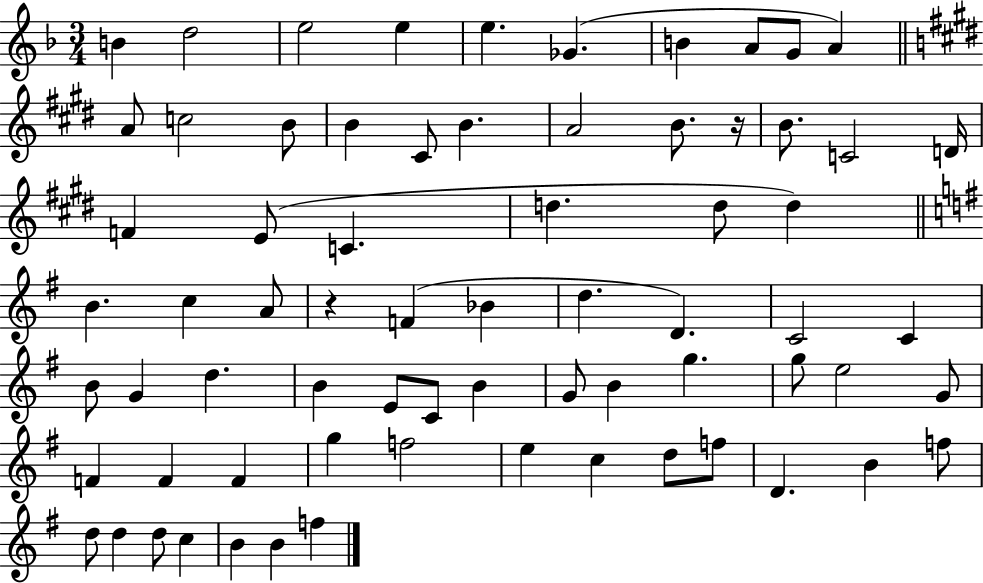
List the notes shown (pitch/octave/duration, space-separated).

B4/q D5/h E5/h E5/q E5/q. Gb4/q. B4/q A4/e G4/e A4/q A4/e C5/h B4/e B4/q C#4/e B4/q. A4/h B4/e. R/s B4/e. C4/h D4/s F4/q E4/e C4/q. D5/q. D5/e D5/q B4/q. C5/q A4/e R/q F4/q Bb4/q D5/q. D4/q. C4/h C4/q B4/e G4/q D5/q. B4/q E4/e C4/e B4/q G4/e B4/q G5/q. G5/e E5/h G4/e F4/q F4/q F4/q G5/q F5/h E5/q C5/q D5/e F5/e D4/q. B4/q F5/e D5/e D5/q D5/e C5/q B4/q B4/q F5/q